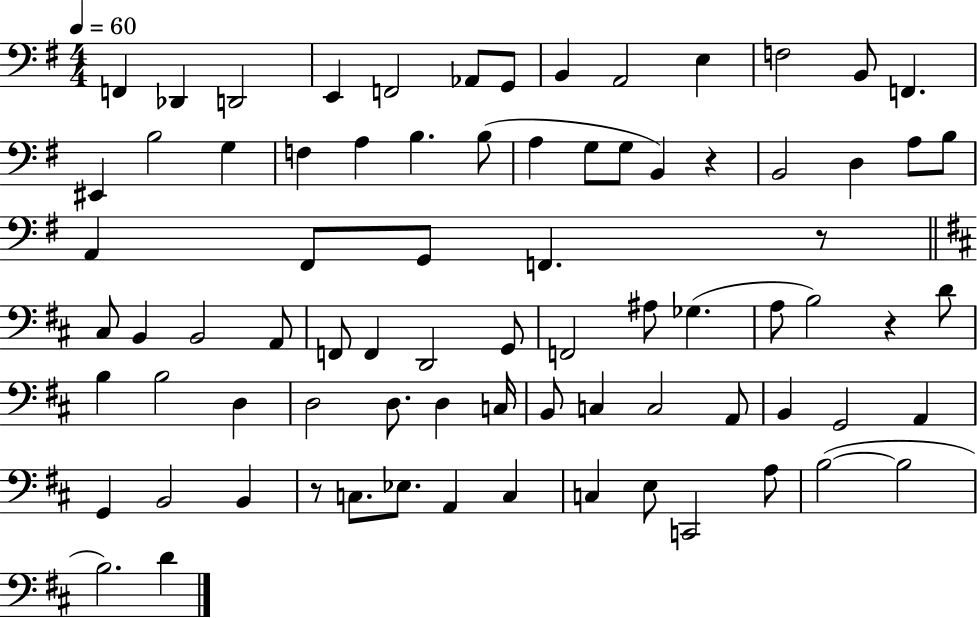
{
  \clef bass
  \numericTimeSignature
  \time 4/4
  \key g \major
  \tempo 4 = 60
  f,4 des,4 d,2 | e,4 f,2 aes,8 g,8 | b,4 a,2 e4 | f2 b,8 f,4. | \break eis,4 b2 g4 | f4 a4 b4. b8( | a4 g8 g8 b,4) r4 | b,2 d4 a8 b8 | \break a,4 fis,8 g,8 f,4. r8 | \bar "||" \break \key b \minor cis8 b,4 b,2 a,8 | f,8 f,4 d,2 g,8 | f,2 ais8 ges4.( | a8 b2) r4 d'8 | \break b4 b2 d4 | d2 d8. d4 c16 | b,8 c4 c2 a,8 | b,4 g,2 a,4 | \break g,4 b,2 b,4 | r8 c8. ees8. a,4 c4 | c4 e8 c,2 a8 | b2~( b2 | \break b2.) d'4 | \bar "|."
}